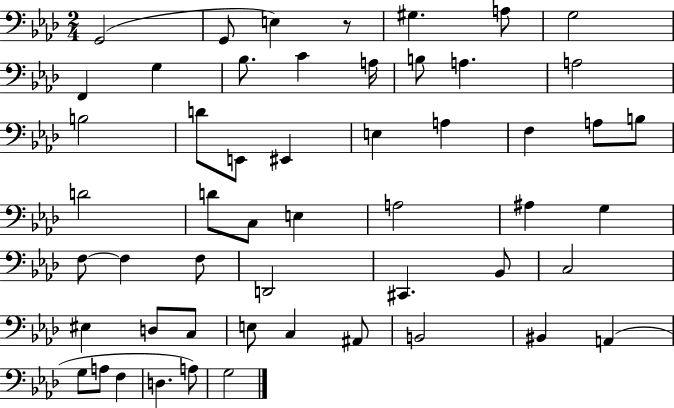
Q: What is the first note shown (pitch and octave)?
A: G2